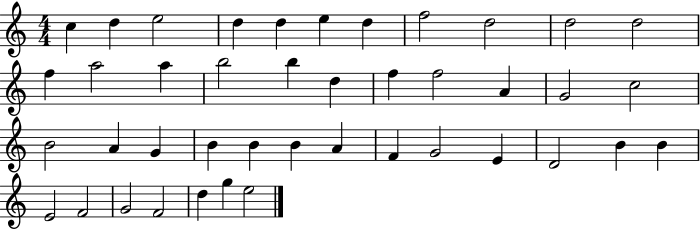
C5/q D5/q E5/h D5/q D5/q E5/q D5/q F5/h D5/h D5/h D5/h F5/q A5/h A5/q B5/h B5/q D5/q F5/q F5/h A4/q G4/h C5/h B4/h A4/q G4/q B4/q B4/q B4/q A4/q F4/q G4/h E4/q D4/h B4/q B4/q E4/h F4/h G4/h F4/h D5/q G5/q E5/h